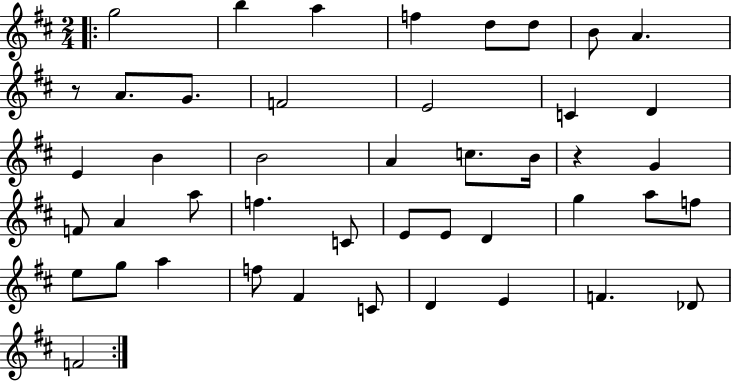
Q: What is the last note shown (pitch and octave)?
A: F4